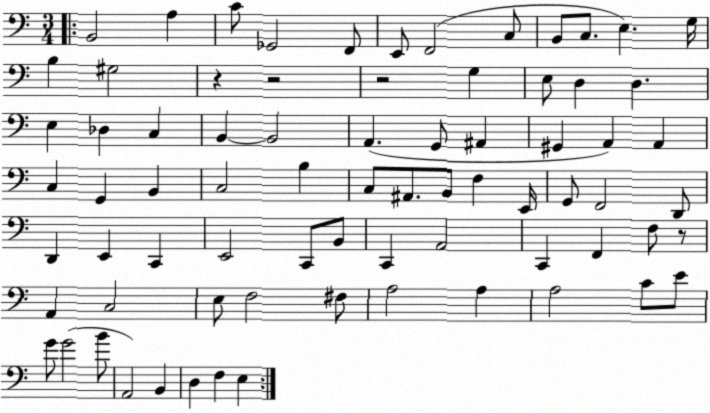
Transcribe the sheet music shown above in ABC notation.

X:1
T:
M:3/4
L:1/8
K:C clef=bass
|: B,,4 A,2 | C _G,,4 F,, | E,, (F,,4 C, | B,, C,3/2 E,3) G,/2 |
B,2 ^G,4 | z2 z4 | z4 G,2 | E, D,2 D,3 |
E,2 _D,2 C,2 | B,,2- B,,4 | (A,,3 G,, ^A,,2 | ^G,,2 A,,2) A,,2 |
C,2 G,,2 B,,2 | C,4 B,2 | C, ^A,,3/2 B,, F,2 E,,/2 | G,, F,,4 D,, |
D,,2 E,,2 C,,2 | E,,4 C,, B,, | C,,2 A,,4 | C,,2 F,,2 F, z |
A,,2 C,4 | E, F,4 ^F, | A,4 A,2 | A,4 C E |
G (G4 B | A,,4) B,,2 | D,2 F,2 E,2 :|